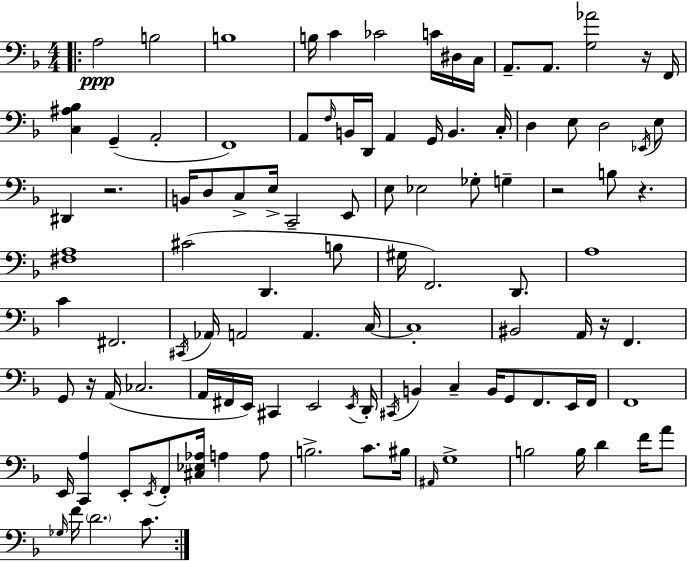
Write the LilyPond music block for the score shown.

{
  \clef bass
  \numericTimeSignature
  \time 4/4
  \key f \major
  \repeat volta 2 { \bar ".|:" a2\ppp b2 | b1 | b16 c'4 ces'2 c'16 dis16 c16 | a,8.-- a,8. <g aes'>2 r16 f,16 | \break <c ais bes>4 g,4--( a,2-. | f,1) | a,8 \grace { f16 } b,16 d,16 a,4 g,16 b,4. c16-. | d4 e8 d2 \acciaccatura { ees,16 } e8 | \break dis,4 r2. | b,16 d8 c8-> e16-> c,2-- e,8 | e8 ees2 ges8-. g4-- | r2 b8 r4. | \break <fis a>1 | cis'2( d,4. b8 | gis16 f,2.) d,8. | a1 | \break c'4 fis,2. | \acciaccatura { cis,16 } aes,16 a,2 a,4. c16~ | c1-. | bis,2 a,16 r16 f,4. | \break g,8 r16 a,16( ces2. | a,16 fis,16 e,16) cis,4 e,2 \acciaccatura { e,16 } d,16-. | \acciaccatura { cis,16 } b,4 c4-- b,16 g,8 f,8. e,16 f,16 | f,1 | \break e,16 <c, a>4 e,8-. \acciaccatura { e,16 } f,8-. <cis ees aes>16 a4 a8 | b2.-> c'8. bis16 | \grace { ais,16 } g1-> | b2 b16 d'4 f'16 a'8 | \break \grace { ges16 } f'16 \parenthesize d'2. c'8. | }
}